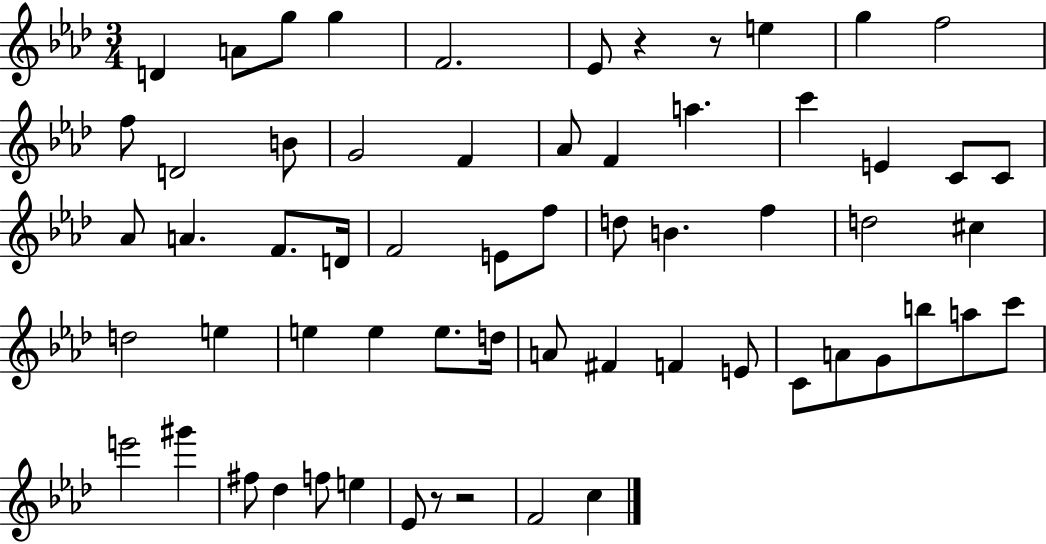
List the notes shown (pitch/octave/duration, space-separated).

D4/q A4/e G5/e G5/q F4/h. Eb4/e R/q R/e E5/q G5/q F5/h F5/e D4/h B4/e G4/h F4/q Ab4/e F4/q A5/q. C6/q E4/q C4/e C4/e Ab4/e A4/q. F4/e. D4/s F4/h E4/e F5/e D5/e B4/q. F5/q D5/h C#5/q D5/h E5/q E5/q E5/q E5/e. D5/s A4/e F#4/q F4/q E4/e C4/e A4/e G4/e B5/e A5/e C6/e E6/h G#6/q F#5/e Db5/q F5/e E5/q Eb4/e R/e R/h F4/h C5/q